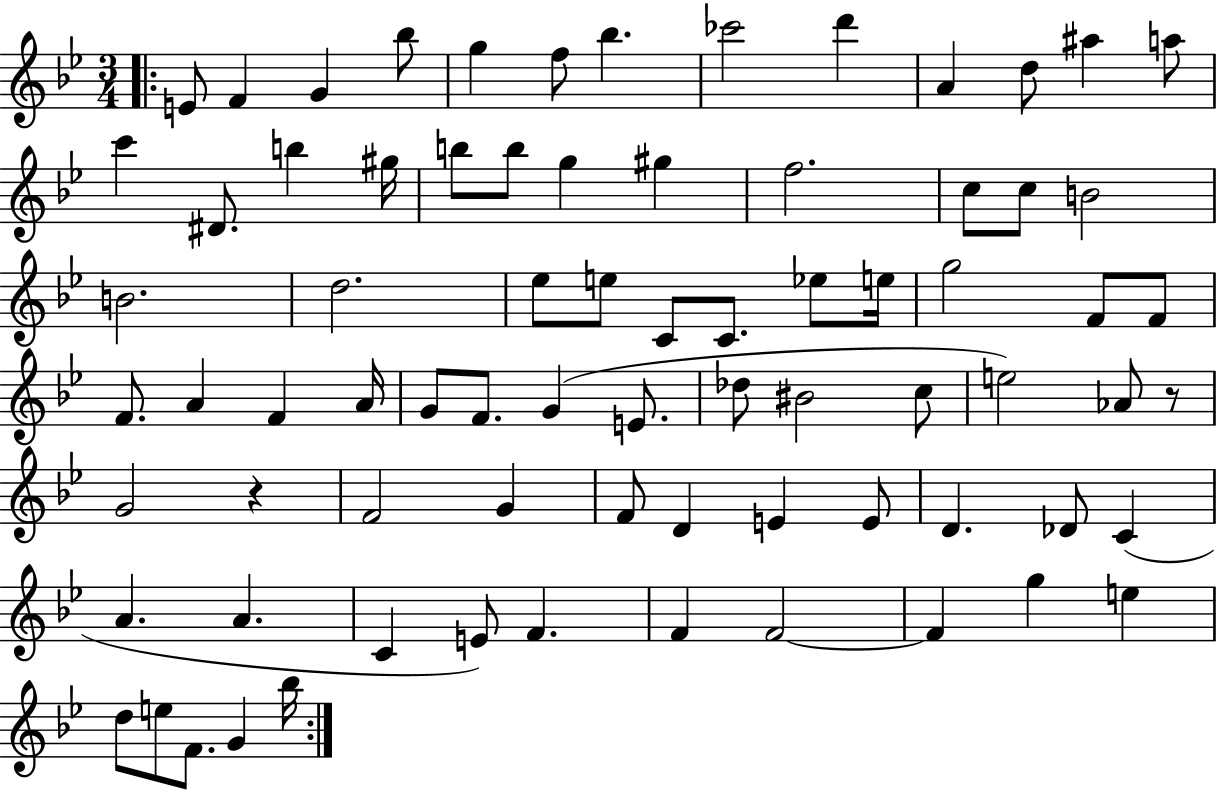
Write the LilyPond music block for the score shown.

{
  \clef treble
  \numericTimeSignature
  \time 3/4
  \key bes \major
  \repeat volta 2 { \bar ".|:" e'8 f'4 g'4 bes''8 | g''4 f''8 bes''4. | ces'''2 d'''4 | a'4 d''8 ais''4 a''8 | \break c'''4 dis'8. b''4 gis''16 | b''8 b''8 g''4 gis''4 | f''2. | c''8 c''8 b'2 | \break b'2. | d''2. | ees''8 e''8 c'8 c'8. ees''8 e''16 | g''2 f'8 f'8 | \break f'8. a'4 f'4 a'16 | g'8 f'8. g'4( e'8. | des''8 bis'2 c''8 | e''2) aes'8 r8 | \break g'2 r4 | f'2 g'4 | f'8 d'4 e'4 e'8 | d'4. des'8 c'4( | \break a'4. a'4. | c'4 e'8) f'4. | f'4 f'2~ | f'4 g''4 e''4 | \break d''8 e''8 f'8. g'4 bes''16 | }
}